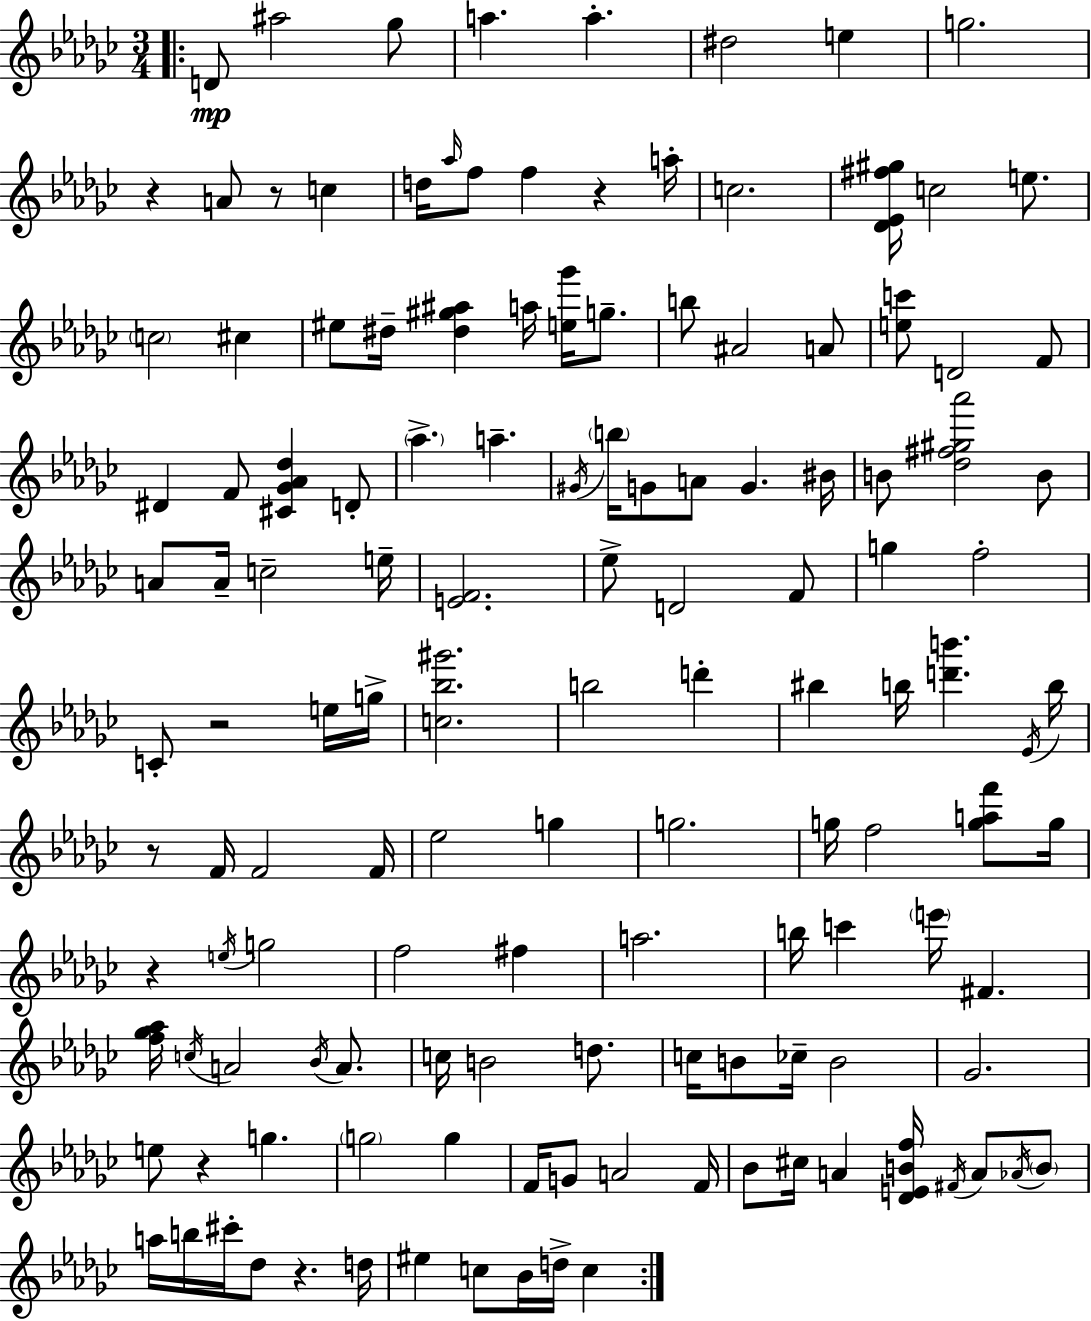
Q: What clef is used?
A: treble